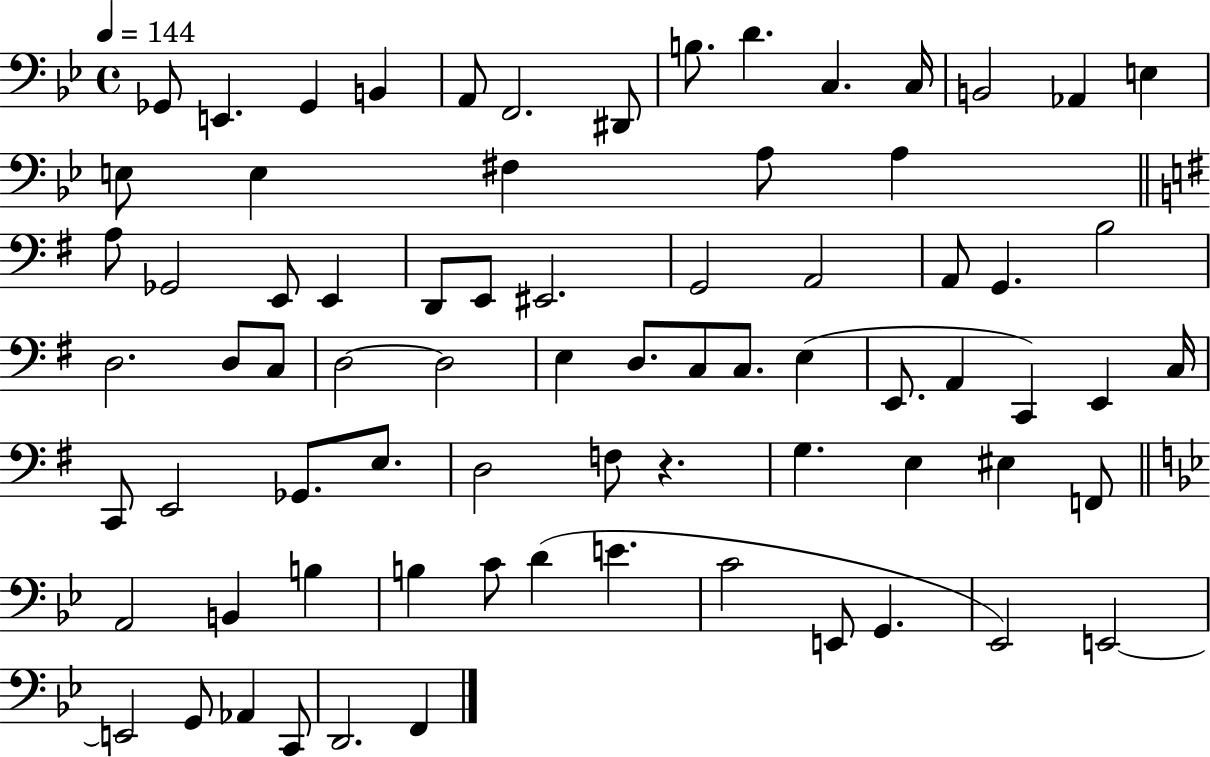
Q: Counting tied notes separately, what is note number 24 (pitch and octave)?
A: D2